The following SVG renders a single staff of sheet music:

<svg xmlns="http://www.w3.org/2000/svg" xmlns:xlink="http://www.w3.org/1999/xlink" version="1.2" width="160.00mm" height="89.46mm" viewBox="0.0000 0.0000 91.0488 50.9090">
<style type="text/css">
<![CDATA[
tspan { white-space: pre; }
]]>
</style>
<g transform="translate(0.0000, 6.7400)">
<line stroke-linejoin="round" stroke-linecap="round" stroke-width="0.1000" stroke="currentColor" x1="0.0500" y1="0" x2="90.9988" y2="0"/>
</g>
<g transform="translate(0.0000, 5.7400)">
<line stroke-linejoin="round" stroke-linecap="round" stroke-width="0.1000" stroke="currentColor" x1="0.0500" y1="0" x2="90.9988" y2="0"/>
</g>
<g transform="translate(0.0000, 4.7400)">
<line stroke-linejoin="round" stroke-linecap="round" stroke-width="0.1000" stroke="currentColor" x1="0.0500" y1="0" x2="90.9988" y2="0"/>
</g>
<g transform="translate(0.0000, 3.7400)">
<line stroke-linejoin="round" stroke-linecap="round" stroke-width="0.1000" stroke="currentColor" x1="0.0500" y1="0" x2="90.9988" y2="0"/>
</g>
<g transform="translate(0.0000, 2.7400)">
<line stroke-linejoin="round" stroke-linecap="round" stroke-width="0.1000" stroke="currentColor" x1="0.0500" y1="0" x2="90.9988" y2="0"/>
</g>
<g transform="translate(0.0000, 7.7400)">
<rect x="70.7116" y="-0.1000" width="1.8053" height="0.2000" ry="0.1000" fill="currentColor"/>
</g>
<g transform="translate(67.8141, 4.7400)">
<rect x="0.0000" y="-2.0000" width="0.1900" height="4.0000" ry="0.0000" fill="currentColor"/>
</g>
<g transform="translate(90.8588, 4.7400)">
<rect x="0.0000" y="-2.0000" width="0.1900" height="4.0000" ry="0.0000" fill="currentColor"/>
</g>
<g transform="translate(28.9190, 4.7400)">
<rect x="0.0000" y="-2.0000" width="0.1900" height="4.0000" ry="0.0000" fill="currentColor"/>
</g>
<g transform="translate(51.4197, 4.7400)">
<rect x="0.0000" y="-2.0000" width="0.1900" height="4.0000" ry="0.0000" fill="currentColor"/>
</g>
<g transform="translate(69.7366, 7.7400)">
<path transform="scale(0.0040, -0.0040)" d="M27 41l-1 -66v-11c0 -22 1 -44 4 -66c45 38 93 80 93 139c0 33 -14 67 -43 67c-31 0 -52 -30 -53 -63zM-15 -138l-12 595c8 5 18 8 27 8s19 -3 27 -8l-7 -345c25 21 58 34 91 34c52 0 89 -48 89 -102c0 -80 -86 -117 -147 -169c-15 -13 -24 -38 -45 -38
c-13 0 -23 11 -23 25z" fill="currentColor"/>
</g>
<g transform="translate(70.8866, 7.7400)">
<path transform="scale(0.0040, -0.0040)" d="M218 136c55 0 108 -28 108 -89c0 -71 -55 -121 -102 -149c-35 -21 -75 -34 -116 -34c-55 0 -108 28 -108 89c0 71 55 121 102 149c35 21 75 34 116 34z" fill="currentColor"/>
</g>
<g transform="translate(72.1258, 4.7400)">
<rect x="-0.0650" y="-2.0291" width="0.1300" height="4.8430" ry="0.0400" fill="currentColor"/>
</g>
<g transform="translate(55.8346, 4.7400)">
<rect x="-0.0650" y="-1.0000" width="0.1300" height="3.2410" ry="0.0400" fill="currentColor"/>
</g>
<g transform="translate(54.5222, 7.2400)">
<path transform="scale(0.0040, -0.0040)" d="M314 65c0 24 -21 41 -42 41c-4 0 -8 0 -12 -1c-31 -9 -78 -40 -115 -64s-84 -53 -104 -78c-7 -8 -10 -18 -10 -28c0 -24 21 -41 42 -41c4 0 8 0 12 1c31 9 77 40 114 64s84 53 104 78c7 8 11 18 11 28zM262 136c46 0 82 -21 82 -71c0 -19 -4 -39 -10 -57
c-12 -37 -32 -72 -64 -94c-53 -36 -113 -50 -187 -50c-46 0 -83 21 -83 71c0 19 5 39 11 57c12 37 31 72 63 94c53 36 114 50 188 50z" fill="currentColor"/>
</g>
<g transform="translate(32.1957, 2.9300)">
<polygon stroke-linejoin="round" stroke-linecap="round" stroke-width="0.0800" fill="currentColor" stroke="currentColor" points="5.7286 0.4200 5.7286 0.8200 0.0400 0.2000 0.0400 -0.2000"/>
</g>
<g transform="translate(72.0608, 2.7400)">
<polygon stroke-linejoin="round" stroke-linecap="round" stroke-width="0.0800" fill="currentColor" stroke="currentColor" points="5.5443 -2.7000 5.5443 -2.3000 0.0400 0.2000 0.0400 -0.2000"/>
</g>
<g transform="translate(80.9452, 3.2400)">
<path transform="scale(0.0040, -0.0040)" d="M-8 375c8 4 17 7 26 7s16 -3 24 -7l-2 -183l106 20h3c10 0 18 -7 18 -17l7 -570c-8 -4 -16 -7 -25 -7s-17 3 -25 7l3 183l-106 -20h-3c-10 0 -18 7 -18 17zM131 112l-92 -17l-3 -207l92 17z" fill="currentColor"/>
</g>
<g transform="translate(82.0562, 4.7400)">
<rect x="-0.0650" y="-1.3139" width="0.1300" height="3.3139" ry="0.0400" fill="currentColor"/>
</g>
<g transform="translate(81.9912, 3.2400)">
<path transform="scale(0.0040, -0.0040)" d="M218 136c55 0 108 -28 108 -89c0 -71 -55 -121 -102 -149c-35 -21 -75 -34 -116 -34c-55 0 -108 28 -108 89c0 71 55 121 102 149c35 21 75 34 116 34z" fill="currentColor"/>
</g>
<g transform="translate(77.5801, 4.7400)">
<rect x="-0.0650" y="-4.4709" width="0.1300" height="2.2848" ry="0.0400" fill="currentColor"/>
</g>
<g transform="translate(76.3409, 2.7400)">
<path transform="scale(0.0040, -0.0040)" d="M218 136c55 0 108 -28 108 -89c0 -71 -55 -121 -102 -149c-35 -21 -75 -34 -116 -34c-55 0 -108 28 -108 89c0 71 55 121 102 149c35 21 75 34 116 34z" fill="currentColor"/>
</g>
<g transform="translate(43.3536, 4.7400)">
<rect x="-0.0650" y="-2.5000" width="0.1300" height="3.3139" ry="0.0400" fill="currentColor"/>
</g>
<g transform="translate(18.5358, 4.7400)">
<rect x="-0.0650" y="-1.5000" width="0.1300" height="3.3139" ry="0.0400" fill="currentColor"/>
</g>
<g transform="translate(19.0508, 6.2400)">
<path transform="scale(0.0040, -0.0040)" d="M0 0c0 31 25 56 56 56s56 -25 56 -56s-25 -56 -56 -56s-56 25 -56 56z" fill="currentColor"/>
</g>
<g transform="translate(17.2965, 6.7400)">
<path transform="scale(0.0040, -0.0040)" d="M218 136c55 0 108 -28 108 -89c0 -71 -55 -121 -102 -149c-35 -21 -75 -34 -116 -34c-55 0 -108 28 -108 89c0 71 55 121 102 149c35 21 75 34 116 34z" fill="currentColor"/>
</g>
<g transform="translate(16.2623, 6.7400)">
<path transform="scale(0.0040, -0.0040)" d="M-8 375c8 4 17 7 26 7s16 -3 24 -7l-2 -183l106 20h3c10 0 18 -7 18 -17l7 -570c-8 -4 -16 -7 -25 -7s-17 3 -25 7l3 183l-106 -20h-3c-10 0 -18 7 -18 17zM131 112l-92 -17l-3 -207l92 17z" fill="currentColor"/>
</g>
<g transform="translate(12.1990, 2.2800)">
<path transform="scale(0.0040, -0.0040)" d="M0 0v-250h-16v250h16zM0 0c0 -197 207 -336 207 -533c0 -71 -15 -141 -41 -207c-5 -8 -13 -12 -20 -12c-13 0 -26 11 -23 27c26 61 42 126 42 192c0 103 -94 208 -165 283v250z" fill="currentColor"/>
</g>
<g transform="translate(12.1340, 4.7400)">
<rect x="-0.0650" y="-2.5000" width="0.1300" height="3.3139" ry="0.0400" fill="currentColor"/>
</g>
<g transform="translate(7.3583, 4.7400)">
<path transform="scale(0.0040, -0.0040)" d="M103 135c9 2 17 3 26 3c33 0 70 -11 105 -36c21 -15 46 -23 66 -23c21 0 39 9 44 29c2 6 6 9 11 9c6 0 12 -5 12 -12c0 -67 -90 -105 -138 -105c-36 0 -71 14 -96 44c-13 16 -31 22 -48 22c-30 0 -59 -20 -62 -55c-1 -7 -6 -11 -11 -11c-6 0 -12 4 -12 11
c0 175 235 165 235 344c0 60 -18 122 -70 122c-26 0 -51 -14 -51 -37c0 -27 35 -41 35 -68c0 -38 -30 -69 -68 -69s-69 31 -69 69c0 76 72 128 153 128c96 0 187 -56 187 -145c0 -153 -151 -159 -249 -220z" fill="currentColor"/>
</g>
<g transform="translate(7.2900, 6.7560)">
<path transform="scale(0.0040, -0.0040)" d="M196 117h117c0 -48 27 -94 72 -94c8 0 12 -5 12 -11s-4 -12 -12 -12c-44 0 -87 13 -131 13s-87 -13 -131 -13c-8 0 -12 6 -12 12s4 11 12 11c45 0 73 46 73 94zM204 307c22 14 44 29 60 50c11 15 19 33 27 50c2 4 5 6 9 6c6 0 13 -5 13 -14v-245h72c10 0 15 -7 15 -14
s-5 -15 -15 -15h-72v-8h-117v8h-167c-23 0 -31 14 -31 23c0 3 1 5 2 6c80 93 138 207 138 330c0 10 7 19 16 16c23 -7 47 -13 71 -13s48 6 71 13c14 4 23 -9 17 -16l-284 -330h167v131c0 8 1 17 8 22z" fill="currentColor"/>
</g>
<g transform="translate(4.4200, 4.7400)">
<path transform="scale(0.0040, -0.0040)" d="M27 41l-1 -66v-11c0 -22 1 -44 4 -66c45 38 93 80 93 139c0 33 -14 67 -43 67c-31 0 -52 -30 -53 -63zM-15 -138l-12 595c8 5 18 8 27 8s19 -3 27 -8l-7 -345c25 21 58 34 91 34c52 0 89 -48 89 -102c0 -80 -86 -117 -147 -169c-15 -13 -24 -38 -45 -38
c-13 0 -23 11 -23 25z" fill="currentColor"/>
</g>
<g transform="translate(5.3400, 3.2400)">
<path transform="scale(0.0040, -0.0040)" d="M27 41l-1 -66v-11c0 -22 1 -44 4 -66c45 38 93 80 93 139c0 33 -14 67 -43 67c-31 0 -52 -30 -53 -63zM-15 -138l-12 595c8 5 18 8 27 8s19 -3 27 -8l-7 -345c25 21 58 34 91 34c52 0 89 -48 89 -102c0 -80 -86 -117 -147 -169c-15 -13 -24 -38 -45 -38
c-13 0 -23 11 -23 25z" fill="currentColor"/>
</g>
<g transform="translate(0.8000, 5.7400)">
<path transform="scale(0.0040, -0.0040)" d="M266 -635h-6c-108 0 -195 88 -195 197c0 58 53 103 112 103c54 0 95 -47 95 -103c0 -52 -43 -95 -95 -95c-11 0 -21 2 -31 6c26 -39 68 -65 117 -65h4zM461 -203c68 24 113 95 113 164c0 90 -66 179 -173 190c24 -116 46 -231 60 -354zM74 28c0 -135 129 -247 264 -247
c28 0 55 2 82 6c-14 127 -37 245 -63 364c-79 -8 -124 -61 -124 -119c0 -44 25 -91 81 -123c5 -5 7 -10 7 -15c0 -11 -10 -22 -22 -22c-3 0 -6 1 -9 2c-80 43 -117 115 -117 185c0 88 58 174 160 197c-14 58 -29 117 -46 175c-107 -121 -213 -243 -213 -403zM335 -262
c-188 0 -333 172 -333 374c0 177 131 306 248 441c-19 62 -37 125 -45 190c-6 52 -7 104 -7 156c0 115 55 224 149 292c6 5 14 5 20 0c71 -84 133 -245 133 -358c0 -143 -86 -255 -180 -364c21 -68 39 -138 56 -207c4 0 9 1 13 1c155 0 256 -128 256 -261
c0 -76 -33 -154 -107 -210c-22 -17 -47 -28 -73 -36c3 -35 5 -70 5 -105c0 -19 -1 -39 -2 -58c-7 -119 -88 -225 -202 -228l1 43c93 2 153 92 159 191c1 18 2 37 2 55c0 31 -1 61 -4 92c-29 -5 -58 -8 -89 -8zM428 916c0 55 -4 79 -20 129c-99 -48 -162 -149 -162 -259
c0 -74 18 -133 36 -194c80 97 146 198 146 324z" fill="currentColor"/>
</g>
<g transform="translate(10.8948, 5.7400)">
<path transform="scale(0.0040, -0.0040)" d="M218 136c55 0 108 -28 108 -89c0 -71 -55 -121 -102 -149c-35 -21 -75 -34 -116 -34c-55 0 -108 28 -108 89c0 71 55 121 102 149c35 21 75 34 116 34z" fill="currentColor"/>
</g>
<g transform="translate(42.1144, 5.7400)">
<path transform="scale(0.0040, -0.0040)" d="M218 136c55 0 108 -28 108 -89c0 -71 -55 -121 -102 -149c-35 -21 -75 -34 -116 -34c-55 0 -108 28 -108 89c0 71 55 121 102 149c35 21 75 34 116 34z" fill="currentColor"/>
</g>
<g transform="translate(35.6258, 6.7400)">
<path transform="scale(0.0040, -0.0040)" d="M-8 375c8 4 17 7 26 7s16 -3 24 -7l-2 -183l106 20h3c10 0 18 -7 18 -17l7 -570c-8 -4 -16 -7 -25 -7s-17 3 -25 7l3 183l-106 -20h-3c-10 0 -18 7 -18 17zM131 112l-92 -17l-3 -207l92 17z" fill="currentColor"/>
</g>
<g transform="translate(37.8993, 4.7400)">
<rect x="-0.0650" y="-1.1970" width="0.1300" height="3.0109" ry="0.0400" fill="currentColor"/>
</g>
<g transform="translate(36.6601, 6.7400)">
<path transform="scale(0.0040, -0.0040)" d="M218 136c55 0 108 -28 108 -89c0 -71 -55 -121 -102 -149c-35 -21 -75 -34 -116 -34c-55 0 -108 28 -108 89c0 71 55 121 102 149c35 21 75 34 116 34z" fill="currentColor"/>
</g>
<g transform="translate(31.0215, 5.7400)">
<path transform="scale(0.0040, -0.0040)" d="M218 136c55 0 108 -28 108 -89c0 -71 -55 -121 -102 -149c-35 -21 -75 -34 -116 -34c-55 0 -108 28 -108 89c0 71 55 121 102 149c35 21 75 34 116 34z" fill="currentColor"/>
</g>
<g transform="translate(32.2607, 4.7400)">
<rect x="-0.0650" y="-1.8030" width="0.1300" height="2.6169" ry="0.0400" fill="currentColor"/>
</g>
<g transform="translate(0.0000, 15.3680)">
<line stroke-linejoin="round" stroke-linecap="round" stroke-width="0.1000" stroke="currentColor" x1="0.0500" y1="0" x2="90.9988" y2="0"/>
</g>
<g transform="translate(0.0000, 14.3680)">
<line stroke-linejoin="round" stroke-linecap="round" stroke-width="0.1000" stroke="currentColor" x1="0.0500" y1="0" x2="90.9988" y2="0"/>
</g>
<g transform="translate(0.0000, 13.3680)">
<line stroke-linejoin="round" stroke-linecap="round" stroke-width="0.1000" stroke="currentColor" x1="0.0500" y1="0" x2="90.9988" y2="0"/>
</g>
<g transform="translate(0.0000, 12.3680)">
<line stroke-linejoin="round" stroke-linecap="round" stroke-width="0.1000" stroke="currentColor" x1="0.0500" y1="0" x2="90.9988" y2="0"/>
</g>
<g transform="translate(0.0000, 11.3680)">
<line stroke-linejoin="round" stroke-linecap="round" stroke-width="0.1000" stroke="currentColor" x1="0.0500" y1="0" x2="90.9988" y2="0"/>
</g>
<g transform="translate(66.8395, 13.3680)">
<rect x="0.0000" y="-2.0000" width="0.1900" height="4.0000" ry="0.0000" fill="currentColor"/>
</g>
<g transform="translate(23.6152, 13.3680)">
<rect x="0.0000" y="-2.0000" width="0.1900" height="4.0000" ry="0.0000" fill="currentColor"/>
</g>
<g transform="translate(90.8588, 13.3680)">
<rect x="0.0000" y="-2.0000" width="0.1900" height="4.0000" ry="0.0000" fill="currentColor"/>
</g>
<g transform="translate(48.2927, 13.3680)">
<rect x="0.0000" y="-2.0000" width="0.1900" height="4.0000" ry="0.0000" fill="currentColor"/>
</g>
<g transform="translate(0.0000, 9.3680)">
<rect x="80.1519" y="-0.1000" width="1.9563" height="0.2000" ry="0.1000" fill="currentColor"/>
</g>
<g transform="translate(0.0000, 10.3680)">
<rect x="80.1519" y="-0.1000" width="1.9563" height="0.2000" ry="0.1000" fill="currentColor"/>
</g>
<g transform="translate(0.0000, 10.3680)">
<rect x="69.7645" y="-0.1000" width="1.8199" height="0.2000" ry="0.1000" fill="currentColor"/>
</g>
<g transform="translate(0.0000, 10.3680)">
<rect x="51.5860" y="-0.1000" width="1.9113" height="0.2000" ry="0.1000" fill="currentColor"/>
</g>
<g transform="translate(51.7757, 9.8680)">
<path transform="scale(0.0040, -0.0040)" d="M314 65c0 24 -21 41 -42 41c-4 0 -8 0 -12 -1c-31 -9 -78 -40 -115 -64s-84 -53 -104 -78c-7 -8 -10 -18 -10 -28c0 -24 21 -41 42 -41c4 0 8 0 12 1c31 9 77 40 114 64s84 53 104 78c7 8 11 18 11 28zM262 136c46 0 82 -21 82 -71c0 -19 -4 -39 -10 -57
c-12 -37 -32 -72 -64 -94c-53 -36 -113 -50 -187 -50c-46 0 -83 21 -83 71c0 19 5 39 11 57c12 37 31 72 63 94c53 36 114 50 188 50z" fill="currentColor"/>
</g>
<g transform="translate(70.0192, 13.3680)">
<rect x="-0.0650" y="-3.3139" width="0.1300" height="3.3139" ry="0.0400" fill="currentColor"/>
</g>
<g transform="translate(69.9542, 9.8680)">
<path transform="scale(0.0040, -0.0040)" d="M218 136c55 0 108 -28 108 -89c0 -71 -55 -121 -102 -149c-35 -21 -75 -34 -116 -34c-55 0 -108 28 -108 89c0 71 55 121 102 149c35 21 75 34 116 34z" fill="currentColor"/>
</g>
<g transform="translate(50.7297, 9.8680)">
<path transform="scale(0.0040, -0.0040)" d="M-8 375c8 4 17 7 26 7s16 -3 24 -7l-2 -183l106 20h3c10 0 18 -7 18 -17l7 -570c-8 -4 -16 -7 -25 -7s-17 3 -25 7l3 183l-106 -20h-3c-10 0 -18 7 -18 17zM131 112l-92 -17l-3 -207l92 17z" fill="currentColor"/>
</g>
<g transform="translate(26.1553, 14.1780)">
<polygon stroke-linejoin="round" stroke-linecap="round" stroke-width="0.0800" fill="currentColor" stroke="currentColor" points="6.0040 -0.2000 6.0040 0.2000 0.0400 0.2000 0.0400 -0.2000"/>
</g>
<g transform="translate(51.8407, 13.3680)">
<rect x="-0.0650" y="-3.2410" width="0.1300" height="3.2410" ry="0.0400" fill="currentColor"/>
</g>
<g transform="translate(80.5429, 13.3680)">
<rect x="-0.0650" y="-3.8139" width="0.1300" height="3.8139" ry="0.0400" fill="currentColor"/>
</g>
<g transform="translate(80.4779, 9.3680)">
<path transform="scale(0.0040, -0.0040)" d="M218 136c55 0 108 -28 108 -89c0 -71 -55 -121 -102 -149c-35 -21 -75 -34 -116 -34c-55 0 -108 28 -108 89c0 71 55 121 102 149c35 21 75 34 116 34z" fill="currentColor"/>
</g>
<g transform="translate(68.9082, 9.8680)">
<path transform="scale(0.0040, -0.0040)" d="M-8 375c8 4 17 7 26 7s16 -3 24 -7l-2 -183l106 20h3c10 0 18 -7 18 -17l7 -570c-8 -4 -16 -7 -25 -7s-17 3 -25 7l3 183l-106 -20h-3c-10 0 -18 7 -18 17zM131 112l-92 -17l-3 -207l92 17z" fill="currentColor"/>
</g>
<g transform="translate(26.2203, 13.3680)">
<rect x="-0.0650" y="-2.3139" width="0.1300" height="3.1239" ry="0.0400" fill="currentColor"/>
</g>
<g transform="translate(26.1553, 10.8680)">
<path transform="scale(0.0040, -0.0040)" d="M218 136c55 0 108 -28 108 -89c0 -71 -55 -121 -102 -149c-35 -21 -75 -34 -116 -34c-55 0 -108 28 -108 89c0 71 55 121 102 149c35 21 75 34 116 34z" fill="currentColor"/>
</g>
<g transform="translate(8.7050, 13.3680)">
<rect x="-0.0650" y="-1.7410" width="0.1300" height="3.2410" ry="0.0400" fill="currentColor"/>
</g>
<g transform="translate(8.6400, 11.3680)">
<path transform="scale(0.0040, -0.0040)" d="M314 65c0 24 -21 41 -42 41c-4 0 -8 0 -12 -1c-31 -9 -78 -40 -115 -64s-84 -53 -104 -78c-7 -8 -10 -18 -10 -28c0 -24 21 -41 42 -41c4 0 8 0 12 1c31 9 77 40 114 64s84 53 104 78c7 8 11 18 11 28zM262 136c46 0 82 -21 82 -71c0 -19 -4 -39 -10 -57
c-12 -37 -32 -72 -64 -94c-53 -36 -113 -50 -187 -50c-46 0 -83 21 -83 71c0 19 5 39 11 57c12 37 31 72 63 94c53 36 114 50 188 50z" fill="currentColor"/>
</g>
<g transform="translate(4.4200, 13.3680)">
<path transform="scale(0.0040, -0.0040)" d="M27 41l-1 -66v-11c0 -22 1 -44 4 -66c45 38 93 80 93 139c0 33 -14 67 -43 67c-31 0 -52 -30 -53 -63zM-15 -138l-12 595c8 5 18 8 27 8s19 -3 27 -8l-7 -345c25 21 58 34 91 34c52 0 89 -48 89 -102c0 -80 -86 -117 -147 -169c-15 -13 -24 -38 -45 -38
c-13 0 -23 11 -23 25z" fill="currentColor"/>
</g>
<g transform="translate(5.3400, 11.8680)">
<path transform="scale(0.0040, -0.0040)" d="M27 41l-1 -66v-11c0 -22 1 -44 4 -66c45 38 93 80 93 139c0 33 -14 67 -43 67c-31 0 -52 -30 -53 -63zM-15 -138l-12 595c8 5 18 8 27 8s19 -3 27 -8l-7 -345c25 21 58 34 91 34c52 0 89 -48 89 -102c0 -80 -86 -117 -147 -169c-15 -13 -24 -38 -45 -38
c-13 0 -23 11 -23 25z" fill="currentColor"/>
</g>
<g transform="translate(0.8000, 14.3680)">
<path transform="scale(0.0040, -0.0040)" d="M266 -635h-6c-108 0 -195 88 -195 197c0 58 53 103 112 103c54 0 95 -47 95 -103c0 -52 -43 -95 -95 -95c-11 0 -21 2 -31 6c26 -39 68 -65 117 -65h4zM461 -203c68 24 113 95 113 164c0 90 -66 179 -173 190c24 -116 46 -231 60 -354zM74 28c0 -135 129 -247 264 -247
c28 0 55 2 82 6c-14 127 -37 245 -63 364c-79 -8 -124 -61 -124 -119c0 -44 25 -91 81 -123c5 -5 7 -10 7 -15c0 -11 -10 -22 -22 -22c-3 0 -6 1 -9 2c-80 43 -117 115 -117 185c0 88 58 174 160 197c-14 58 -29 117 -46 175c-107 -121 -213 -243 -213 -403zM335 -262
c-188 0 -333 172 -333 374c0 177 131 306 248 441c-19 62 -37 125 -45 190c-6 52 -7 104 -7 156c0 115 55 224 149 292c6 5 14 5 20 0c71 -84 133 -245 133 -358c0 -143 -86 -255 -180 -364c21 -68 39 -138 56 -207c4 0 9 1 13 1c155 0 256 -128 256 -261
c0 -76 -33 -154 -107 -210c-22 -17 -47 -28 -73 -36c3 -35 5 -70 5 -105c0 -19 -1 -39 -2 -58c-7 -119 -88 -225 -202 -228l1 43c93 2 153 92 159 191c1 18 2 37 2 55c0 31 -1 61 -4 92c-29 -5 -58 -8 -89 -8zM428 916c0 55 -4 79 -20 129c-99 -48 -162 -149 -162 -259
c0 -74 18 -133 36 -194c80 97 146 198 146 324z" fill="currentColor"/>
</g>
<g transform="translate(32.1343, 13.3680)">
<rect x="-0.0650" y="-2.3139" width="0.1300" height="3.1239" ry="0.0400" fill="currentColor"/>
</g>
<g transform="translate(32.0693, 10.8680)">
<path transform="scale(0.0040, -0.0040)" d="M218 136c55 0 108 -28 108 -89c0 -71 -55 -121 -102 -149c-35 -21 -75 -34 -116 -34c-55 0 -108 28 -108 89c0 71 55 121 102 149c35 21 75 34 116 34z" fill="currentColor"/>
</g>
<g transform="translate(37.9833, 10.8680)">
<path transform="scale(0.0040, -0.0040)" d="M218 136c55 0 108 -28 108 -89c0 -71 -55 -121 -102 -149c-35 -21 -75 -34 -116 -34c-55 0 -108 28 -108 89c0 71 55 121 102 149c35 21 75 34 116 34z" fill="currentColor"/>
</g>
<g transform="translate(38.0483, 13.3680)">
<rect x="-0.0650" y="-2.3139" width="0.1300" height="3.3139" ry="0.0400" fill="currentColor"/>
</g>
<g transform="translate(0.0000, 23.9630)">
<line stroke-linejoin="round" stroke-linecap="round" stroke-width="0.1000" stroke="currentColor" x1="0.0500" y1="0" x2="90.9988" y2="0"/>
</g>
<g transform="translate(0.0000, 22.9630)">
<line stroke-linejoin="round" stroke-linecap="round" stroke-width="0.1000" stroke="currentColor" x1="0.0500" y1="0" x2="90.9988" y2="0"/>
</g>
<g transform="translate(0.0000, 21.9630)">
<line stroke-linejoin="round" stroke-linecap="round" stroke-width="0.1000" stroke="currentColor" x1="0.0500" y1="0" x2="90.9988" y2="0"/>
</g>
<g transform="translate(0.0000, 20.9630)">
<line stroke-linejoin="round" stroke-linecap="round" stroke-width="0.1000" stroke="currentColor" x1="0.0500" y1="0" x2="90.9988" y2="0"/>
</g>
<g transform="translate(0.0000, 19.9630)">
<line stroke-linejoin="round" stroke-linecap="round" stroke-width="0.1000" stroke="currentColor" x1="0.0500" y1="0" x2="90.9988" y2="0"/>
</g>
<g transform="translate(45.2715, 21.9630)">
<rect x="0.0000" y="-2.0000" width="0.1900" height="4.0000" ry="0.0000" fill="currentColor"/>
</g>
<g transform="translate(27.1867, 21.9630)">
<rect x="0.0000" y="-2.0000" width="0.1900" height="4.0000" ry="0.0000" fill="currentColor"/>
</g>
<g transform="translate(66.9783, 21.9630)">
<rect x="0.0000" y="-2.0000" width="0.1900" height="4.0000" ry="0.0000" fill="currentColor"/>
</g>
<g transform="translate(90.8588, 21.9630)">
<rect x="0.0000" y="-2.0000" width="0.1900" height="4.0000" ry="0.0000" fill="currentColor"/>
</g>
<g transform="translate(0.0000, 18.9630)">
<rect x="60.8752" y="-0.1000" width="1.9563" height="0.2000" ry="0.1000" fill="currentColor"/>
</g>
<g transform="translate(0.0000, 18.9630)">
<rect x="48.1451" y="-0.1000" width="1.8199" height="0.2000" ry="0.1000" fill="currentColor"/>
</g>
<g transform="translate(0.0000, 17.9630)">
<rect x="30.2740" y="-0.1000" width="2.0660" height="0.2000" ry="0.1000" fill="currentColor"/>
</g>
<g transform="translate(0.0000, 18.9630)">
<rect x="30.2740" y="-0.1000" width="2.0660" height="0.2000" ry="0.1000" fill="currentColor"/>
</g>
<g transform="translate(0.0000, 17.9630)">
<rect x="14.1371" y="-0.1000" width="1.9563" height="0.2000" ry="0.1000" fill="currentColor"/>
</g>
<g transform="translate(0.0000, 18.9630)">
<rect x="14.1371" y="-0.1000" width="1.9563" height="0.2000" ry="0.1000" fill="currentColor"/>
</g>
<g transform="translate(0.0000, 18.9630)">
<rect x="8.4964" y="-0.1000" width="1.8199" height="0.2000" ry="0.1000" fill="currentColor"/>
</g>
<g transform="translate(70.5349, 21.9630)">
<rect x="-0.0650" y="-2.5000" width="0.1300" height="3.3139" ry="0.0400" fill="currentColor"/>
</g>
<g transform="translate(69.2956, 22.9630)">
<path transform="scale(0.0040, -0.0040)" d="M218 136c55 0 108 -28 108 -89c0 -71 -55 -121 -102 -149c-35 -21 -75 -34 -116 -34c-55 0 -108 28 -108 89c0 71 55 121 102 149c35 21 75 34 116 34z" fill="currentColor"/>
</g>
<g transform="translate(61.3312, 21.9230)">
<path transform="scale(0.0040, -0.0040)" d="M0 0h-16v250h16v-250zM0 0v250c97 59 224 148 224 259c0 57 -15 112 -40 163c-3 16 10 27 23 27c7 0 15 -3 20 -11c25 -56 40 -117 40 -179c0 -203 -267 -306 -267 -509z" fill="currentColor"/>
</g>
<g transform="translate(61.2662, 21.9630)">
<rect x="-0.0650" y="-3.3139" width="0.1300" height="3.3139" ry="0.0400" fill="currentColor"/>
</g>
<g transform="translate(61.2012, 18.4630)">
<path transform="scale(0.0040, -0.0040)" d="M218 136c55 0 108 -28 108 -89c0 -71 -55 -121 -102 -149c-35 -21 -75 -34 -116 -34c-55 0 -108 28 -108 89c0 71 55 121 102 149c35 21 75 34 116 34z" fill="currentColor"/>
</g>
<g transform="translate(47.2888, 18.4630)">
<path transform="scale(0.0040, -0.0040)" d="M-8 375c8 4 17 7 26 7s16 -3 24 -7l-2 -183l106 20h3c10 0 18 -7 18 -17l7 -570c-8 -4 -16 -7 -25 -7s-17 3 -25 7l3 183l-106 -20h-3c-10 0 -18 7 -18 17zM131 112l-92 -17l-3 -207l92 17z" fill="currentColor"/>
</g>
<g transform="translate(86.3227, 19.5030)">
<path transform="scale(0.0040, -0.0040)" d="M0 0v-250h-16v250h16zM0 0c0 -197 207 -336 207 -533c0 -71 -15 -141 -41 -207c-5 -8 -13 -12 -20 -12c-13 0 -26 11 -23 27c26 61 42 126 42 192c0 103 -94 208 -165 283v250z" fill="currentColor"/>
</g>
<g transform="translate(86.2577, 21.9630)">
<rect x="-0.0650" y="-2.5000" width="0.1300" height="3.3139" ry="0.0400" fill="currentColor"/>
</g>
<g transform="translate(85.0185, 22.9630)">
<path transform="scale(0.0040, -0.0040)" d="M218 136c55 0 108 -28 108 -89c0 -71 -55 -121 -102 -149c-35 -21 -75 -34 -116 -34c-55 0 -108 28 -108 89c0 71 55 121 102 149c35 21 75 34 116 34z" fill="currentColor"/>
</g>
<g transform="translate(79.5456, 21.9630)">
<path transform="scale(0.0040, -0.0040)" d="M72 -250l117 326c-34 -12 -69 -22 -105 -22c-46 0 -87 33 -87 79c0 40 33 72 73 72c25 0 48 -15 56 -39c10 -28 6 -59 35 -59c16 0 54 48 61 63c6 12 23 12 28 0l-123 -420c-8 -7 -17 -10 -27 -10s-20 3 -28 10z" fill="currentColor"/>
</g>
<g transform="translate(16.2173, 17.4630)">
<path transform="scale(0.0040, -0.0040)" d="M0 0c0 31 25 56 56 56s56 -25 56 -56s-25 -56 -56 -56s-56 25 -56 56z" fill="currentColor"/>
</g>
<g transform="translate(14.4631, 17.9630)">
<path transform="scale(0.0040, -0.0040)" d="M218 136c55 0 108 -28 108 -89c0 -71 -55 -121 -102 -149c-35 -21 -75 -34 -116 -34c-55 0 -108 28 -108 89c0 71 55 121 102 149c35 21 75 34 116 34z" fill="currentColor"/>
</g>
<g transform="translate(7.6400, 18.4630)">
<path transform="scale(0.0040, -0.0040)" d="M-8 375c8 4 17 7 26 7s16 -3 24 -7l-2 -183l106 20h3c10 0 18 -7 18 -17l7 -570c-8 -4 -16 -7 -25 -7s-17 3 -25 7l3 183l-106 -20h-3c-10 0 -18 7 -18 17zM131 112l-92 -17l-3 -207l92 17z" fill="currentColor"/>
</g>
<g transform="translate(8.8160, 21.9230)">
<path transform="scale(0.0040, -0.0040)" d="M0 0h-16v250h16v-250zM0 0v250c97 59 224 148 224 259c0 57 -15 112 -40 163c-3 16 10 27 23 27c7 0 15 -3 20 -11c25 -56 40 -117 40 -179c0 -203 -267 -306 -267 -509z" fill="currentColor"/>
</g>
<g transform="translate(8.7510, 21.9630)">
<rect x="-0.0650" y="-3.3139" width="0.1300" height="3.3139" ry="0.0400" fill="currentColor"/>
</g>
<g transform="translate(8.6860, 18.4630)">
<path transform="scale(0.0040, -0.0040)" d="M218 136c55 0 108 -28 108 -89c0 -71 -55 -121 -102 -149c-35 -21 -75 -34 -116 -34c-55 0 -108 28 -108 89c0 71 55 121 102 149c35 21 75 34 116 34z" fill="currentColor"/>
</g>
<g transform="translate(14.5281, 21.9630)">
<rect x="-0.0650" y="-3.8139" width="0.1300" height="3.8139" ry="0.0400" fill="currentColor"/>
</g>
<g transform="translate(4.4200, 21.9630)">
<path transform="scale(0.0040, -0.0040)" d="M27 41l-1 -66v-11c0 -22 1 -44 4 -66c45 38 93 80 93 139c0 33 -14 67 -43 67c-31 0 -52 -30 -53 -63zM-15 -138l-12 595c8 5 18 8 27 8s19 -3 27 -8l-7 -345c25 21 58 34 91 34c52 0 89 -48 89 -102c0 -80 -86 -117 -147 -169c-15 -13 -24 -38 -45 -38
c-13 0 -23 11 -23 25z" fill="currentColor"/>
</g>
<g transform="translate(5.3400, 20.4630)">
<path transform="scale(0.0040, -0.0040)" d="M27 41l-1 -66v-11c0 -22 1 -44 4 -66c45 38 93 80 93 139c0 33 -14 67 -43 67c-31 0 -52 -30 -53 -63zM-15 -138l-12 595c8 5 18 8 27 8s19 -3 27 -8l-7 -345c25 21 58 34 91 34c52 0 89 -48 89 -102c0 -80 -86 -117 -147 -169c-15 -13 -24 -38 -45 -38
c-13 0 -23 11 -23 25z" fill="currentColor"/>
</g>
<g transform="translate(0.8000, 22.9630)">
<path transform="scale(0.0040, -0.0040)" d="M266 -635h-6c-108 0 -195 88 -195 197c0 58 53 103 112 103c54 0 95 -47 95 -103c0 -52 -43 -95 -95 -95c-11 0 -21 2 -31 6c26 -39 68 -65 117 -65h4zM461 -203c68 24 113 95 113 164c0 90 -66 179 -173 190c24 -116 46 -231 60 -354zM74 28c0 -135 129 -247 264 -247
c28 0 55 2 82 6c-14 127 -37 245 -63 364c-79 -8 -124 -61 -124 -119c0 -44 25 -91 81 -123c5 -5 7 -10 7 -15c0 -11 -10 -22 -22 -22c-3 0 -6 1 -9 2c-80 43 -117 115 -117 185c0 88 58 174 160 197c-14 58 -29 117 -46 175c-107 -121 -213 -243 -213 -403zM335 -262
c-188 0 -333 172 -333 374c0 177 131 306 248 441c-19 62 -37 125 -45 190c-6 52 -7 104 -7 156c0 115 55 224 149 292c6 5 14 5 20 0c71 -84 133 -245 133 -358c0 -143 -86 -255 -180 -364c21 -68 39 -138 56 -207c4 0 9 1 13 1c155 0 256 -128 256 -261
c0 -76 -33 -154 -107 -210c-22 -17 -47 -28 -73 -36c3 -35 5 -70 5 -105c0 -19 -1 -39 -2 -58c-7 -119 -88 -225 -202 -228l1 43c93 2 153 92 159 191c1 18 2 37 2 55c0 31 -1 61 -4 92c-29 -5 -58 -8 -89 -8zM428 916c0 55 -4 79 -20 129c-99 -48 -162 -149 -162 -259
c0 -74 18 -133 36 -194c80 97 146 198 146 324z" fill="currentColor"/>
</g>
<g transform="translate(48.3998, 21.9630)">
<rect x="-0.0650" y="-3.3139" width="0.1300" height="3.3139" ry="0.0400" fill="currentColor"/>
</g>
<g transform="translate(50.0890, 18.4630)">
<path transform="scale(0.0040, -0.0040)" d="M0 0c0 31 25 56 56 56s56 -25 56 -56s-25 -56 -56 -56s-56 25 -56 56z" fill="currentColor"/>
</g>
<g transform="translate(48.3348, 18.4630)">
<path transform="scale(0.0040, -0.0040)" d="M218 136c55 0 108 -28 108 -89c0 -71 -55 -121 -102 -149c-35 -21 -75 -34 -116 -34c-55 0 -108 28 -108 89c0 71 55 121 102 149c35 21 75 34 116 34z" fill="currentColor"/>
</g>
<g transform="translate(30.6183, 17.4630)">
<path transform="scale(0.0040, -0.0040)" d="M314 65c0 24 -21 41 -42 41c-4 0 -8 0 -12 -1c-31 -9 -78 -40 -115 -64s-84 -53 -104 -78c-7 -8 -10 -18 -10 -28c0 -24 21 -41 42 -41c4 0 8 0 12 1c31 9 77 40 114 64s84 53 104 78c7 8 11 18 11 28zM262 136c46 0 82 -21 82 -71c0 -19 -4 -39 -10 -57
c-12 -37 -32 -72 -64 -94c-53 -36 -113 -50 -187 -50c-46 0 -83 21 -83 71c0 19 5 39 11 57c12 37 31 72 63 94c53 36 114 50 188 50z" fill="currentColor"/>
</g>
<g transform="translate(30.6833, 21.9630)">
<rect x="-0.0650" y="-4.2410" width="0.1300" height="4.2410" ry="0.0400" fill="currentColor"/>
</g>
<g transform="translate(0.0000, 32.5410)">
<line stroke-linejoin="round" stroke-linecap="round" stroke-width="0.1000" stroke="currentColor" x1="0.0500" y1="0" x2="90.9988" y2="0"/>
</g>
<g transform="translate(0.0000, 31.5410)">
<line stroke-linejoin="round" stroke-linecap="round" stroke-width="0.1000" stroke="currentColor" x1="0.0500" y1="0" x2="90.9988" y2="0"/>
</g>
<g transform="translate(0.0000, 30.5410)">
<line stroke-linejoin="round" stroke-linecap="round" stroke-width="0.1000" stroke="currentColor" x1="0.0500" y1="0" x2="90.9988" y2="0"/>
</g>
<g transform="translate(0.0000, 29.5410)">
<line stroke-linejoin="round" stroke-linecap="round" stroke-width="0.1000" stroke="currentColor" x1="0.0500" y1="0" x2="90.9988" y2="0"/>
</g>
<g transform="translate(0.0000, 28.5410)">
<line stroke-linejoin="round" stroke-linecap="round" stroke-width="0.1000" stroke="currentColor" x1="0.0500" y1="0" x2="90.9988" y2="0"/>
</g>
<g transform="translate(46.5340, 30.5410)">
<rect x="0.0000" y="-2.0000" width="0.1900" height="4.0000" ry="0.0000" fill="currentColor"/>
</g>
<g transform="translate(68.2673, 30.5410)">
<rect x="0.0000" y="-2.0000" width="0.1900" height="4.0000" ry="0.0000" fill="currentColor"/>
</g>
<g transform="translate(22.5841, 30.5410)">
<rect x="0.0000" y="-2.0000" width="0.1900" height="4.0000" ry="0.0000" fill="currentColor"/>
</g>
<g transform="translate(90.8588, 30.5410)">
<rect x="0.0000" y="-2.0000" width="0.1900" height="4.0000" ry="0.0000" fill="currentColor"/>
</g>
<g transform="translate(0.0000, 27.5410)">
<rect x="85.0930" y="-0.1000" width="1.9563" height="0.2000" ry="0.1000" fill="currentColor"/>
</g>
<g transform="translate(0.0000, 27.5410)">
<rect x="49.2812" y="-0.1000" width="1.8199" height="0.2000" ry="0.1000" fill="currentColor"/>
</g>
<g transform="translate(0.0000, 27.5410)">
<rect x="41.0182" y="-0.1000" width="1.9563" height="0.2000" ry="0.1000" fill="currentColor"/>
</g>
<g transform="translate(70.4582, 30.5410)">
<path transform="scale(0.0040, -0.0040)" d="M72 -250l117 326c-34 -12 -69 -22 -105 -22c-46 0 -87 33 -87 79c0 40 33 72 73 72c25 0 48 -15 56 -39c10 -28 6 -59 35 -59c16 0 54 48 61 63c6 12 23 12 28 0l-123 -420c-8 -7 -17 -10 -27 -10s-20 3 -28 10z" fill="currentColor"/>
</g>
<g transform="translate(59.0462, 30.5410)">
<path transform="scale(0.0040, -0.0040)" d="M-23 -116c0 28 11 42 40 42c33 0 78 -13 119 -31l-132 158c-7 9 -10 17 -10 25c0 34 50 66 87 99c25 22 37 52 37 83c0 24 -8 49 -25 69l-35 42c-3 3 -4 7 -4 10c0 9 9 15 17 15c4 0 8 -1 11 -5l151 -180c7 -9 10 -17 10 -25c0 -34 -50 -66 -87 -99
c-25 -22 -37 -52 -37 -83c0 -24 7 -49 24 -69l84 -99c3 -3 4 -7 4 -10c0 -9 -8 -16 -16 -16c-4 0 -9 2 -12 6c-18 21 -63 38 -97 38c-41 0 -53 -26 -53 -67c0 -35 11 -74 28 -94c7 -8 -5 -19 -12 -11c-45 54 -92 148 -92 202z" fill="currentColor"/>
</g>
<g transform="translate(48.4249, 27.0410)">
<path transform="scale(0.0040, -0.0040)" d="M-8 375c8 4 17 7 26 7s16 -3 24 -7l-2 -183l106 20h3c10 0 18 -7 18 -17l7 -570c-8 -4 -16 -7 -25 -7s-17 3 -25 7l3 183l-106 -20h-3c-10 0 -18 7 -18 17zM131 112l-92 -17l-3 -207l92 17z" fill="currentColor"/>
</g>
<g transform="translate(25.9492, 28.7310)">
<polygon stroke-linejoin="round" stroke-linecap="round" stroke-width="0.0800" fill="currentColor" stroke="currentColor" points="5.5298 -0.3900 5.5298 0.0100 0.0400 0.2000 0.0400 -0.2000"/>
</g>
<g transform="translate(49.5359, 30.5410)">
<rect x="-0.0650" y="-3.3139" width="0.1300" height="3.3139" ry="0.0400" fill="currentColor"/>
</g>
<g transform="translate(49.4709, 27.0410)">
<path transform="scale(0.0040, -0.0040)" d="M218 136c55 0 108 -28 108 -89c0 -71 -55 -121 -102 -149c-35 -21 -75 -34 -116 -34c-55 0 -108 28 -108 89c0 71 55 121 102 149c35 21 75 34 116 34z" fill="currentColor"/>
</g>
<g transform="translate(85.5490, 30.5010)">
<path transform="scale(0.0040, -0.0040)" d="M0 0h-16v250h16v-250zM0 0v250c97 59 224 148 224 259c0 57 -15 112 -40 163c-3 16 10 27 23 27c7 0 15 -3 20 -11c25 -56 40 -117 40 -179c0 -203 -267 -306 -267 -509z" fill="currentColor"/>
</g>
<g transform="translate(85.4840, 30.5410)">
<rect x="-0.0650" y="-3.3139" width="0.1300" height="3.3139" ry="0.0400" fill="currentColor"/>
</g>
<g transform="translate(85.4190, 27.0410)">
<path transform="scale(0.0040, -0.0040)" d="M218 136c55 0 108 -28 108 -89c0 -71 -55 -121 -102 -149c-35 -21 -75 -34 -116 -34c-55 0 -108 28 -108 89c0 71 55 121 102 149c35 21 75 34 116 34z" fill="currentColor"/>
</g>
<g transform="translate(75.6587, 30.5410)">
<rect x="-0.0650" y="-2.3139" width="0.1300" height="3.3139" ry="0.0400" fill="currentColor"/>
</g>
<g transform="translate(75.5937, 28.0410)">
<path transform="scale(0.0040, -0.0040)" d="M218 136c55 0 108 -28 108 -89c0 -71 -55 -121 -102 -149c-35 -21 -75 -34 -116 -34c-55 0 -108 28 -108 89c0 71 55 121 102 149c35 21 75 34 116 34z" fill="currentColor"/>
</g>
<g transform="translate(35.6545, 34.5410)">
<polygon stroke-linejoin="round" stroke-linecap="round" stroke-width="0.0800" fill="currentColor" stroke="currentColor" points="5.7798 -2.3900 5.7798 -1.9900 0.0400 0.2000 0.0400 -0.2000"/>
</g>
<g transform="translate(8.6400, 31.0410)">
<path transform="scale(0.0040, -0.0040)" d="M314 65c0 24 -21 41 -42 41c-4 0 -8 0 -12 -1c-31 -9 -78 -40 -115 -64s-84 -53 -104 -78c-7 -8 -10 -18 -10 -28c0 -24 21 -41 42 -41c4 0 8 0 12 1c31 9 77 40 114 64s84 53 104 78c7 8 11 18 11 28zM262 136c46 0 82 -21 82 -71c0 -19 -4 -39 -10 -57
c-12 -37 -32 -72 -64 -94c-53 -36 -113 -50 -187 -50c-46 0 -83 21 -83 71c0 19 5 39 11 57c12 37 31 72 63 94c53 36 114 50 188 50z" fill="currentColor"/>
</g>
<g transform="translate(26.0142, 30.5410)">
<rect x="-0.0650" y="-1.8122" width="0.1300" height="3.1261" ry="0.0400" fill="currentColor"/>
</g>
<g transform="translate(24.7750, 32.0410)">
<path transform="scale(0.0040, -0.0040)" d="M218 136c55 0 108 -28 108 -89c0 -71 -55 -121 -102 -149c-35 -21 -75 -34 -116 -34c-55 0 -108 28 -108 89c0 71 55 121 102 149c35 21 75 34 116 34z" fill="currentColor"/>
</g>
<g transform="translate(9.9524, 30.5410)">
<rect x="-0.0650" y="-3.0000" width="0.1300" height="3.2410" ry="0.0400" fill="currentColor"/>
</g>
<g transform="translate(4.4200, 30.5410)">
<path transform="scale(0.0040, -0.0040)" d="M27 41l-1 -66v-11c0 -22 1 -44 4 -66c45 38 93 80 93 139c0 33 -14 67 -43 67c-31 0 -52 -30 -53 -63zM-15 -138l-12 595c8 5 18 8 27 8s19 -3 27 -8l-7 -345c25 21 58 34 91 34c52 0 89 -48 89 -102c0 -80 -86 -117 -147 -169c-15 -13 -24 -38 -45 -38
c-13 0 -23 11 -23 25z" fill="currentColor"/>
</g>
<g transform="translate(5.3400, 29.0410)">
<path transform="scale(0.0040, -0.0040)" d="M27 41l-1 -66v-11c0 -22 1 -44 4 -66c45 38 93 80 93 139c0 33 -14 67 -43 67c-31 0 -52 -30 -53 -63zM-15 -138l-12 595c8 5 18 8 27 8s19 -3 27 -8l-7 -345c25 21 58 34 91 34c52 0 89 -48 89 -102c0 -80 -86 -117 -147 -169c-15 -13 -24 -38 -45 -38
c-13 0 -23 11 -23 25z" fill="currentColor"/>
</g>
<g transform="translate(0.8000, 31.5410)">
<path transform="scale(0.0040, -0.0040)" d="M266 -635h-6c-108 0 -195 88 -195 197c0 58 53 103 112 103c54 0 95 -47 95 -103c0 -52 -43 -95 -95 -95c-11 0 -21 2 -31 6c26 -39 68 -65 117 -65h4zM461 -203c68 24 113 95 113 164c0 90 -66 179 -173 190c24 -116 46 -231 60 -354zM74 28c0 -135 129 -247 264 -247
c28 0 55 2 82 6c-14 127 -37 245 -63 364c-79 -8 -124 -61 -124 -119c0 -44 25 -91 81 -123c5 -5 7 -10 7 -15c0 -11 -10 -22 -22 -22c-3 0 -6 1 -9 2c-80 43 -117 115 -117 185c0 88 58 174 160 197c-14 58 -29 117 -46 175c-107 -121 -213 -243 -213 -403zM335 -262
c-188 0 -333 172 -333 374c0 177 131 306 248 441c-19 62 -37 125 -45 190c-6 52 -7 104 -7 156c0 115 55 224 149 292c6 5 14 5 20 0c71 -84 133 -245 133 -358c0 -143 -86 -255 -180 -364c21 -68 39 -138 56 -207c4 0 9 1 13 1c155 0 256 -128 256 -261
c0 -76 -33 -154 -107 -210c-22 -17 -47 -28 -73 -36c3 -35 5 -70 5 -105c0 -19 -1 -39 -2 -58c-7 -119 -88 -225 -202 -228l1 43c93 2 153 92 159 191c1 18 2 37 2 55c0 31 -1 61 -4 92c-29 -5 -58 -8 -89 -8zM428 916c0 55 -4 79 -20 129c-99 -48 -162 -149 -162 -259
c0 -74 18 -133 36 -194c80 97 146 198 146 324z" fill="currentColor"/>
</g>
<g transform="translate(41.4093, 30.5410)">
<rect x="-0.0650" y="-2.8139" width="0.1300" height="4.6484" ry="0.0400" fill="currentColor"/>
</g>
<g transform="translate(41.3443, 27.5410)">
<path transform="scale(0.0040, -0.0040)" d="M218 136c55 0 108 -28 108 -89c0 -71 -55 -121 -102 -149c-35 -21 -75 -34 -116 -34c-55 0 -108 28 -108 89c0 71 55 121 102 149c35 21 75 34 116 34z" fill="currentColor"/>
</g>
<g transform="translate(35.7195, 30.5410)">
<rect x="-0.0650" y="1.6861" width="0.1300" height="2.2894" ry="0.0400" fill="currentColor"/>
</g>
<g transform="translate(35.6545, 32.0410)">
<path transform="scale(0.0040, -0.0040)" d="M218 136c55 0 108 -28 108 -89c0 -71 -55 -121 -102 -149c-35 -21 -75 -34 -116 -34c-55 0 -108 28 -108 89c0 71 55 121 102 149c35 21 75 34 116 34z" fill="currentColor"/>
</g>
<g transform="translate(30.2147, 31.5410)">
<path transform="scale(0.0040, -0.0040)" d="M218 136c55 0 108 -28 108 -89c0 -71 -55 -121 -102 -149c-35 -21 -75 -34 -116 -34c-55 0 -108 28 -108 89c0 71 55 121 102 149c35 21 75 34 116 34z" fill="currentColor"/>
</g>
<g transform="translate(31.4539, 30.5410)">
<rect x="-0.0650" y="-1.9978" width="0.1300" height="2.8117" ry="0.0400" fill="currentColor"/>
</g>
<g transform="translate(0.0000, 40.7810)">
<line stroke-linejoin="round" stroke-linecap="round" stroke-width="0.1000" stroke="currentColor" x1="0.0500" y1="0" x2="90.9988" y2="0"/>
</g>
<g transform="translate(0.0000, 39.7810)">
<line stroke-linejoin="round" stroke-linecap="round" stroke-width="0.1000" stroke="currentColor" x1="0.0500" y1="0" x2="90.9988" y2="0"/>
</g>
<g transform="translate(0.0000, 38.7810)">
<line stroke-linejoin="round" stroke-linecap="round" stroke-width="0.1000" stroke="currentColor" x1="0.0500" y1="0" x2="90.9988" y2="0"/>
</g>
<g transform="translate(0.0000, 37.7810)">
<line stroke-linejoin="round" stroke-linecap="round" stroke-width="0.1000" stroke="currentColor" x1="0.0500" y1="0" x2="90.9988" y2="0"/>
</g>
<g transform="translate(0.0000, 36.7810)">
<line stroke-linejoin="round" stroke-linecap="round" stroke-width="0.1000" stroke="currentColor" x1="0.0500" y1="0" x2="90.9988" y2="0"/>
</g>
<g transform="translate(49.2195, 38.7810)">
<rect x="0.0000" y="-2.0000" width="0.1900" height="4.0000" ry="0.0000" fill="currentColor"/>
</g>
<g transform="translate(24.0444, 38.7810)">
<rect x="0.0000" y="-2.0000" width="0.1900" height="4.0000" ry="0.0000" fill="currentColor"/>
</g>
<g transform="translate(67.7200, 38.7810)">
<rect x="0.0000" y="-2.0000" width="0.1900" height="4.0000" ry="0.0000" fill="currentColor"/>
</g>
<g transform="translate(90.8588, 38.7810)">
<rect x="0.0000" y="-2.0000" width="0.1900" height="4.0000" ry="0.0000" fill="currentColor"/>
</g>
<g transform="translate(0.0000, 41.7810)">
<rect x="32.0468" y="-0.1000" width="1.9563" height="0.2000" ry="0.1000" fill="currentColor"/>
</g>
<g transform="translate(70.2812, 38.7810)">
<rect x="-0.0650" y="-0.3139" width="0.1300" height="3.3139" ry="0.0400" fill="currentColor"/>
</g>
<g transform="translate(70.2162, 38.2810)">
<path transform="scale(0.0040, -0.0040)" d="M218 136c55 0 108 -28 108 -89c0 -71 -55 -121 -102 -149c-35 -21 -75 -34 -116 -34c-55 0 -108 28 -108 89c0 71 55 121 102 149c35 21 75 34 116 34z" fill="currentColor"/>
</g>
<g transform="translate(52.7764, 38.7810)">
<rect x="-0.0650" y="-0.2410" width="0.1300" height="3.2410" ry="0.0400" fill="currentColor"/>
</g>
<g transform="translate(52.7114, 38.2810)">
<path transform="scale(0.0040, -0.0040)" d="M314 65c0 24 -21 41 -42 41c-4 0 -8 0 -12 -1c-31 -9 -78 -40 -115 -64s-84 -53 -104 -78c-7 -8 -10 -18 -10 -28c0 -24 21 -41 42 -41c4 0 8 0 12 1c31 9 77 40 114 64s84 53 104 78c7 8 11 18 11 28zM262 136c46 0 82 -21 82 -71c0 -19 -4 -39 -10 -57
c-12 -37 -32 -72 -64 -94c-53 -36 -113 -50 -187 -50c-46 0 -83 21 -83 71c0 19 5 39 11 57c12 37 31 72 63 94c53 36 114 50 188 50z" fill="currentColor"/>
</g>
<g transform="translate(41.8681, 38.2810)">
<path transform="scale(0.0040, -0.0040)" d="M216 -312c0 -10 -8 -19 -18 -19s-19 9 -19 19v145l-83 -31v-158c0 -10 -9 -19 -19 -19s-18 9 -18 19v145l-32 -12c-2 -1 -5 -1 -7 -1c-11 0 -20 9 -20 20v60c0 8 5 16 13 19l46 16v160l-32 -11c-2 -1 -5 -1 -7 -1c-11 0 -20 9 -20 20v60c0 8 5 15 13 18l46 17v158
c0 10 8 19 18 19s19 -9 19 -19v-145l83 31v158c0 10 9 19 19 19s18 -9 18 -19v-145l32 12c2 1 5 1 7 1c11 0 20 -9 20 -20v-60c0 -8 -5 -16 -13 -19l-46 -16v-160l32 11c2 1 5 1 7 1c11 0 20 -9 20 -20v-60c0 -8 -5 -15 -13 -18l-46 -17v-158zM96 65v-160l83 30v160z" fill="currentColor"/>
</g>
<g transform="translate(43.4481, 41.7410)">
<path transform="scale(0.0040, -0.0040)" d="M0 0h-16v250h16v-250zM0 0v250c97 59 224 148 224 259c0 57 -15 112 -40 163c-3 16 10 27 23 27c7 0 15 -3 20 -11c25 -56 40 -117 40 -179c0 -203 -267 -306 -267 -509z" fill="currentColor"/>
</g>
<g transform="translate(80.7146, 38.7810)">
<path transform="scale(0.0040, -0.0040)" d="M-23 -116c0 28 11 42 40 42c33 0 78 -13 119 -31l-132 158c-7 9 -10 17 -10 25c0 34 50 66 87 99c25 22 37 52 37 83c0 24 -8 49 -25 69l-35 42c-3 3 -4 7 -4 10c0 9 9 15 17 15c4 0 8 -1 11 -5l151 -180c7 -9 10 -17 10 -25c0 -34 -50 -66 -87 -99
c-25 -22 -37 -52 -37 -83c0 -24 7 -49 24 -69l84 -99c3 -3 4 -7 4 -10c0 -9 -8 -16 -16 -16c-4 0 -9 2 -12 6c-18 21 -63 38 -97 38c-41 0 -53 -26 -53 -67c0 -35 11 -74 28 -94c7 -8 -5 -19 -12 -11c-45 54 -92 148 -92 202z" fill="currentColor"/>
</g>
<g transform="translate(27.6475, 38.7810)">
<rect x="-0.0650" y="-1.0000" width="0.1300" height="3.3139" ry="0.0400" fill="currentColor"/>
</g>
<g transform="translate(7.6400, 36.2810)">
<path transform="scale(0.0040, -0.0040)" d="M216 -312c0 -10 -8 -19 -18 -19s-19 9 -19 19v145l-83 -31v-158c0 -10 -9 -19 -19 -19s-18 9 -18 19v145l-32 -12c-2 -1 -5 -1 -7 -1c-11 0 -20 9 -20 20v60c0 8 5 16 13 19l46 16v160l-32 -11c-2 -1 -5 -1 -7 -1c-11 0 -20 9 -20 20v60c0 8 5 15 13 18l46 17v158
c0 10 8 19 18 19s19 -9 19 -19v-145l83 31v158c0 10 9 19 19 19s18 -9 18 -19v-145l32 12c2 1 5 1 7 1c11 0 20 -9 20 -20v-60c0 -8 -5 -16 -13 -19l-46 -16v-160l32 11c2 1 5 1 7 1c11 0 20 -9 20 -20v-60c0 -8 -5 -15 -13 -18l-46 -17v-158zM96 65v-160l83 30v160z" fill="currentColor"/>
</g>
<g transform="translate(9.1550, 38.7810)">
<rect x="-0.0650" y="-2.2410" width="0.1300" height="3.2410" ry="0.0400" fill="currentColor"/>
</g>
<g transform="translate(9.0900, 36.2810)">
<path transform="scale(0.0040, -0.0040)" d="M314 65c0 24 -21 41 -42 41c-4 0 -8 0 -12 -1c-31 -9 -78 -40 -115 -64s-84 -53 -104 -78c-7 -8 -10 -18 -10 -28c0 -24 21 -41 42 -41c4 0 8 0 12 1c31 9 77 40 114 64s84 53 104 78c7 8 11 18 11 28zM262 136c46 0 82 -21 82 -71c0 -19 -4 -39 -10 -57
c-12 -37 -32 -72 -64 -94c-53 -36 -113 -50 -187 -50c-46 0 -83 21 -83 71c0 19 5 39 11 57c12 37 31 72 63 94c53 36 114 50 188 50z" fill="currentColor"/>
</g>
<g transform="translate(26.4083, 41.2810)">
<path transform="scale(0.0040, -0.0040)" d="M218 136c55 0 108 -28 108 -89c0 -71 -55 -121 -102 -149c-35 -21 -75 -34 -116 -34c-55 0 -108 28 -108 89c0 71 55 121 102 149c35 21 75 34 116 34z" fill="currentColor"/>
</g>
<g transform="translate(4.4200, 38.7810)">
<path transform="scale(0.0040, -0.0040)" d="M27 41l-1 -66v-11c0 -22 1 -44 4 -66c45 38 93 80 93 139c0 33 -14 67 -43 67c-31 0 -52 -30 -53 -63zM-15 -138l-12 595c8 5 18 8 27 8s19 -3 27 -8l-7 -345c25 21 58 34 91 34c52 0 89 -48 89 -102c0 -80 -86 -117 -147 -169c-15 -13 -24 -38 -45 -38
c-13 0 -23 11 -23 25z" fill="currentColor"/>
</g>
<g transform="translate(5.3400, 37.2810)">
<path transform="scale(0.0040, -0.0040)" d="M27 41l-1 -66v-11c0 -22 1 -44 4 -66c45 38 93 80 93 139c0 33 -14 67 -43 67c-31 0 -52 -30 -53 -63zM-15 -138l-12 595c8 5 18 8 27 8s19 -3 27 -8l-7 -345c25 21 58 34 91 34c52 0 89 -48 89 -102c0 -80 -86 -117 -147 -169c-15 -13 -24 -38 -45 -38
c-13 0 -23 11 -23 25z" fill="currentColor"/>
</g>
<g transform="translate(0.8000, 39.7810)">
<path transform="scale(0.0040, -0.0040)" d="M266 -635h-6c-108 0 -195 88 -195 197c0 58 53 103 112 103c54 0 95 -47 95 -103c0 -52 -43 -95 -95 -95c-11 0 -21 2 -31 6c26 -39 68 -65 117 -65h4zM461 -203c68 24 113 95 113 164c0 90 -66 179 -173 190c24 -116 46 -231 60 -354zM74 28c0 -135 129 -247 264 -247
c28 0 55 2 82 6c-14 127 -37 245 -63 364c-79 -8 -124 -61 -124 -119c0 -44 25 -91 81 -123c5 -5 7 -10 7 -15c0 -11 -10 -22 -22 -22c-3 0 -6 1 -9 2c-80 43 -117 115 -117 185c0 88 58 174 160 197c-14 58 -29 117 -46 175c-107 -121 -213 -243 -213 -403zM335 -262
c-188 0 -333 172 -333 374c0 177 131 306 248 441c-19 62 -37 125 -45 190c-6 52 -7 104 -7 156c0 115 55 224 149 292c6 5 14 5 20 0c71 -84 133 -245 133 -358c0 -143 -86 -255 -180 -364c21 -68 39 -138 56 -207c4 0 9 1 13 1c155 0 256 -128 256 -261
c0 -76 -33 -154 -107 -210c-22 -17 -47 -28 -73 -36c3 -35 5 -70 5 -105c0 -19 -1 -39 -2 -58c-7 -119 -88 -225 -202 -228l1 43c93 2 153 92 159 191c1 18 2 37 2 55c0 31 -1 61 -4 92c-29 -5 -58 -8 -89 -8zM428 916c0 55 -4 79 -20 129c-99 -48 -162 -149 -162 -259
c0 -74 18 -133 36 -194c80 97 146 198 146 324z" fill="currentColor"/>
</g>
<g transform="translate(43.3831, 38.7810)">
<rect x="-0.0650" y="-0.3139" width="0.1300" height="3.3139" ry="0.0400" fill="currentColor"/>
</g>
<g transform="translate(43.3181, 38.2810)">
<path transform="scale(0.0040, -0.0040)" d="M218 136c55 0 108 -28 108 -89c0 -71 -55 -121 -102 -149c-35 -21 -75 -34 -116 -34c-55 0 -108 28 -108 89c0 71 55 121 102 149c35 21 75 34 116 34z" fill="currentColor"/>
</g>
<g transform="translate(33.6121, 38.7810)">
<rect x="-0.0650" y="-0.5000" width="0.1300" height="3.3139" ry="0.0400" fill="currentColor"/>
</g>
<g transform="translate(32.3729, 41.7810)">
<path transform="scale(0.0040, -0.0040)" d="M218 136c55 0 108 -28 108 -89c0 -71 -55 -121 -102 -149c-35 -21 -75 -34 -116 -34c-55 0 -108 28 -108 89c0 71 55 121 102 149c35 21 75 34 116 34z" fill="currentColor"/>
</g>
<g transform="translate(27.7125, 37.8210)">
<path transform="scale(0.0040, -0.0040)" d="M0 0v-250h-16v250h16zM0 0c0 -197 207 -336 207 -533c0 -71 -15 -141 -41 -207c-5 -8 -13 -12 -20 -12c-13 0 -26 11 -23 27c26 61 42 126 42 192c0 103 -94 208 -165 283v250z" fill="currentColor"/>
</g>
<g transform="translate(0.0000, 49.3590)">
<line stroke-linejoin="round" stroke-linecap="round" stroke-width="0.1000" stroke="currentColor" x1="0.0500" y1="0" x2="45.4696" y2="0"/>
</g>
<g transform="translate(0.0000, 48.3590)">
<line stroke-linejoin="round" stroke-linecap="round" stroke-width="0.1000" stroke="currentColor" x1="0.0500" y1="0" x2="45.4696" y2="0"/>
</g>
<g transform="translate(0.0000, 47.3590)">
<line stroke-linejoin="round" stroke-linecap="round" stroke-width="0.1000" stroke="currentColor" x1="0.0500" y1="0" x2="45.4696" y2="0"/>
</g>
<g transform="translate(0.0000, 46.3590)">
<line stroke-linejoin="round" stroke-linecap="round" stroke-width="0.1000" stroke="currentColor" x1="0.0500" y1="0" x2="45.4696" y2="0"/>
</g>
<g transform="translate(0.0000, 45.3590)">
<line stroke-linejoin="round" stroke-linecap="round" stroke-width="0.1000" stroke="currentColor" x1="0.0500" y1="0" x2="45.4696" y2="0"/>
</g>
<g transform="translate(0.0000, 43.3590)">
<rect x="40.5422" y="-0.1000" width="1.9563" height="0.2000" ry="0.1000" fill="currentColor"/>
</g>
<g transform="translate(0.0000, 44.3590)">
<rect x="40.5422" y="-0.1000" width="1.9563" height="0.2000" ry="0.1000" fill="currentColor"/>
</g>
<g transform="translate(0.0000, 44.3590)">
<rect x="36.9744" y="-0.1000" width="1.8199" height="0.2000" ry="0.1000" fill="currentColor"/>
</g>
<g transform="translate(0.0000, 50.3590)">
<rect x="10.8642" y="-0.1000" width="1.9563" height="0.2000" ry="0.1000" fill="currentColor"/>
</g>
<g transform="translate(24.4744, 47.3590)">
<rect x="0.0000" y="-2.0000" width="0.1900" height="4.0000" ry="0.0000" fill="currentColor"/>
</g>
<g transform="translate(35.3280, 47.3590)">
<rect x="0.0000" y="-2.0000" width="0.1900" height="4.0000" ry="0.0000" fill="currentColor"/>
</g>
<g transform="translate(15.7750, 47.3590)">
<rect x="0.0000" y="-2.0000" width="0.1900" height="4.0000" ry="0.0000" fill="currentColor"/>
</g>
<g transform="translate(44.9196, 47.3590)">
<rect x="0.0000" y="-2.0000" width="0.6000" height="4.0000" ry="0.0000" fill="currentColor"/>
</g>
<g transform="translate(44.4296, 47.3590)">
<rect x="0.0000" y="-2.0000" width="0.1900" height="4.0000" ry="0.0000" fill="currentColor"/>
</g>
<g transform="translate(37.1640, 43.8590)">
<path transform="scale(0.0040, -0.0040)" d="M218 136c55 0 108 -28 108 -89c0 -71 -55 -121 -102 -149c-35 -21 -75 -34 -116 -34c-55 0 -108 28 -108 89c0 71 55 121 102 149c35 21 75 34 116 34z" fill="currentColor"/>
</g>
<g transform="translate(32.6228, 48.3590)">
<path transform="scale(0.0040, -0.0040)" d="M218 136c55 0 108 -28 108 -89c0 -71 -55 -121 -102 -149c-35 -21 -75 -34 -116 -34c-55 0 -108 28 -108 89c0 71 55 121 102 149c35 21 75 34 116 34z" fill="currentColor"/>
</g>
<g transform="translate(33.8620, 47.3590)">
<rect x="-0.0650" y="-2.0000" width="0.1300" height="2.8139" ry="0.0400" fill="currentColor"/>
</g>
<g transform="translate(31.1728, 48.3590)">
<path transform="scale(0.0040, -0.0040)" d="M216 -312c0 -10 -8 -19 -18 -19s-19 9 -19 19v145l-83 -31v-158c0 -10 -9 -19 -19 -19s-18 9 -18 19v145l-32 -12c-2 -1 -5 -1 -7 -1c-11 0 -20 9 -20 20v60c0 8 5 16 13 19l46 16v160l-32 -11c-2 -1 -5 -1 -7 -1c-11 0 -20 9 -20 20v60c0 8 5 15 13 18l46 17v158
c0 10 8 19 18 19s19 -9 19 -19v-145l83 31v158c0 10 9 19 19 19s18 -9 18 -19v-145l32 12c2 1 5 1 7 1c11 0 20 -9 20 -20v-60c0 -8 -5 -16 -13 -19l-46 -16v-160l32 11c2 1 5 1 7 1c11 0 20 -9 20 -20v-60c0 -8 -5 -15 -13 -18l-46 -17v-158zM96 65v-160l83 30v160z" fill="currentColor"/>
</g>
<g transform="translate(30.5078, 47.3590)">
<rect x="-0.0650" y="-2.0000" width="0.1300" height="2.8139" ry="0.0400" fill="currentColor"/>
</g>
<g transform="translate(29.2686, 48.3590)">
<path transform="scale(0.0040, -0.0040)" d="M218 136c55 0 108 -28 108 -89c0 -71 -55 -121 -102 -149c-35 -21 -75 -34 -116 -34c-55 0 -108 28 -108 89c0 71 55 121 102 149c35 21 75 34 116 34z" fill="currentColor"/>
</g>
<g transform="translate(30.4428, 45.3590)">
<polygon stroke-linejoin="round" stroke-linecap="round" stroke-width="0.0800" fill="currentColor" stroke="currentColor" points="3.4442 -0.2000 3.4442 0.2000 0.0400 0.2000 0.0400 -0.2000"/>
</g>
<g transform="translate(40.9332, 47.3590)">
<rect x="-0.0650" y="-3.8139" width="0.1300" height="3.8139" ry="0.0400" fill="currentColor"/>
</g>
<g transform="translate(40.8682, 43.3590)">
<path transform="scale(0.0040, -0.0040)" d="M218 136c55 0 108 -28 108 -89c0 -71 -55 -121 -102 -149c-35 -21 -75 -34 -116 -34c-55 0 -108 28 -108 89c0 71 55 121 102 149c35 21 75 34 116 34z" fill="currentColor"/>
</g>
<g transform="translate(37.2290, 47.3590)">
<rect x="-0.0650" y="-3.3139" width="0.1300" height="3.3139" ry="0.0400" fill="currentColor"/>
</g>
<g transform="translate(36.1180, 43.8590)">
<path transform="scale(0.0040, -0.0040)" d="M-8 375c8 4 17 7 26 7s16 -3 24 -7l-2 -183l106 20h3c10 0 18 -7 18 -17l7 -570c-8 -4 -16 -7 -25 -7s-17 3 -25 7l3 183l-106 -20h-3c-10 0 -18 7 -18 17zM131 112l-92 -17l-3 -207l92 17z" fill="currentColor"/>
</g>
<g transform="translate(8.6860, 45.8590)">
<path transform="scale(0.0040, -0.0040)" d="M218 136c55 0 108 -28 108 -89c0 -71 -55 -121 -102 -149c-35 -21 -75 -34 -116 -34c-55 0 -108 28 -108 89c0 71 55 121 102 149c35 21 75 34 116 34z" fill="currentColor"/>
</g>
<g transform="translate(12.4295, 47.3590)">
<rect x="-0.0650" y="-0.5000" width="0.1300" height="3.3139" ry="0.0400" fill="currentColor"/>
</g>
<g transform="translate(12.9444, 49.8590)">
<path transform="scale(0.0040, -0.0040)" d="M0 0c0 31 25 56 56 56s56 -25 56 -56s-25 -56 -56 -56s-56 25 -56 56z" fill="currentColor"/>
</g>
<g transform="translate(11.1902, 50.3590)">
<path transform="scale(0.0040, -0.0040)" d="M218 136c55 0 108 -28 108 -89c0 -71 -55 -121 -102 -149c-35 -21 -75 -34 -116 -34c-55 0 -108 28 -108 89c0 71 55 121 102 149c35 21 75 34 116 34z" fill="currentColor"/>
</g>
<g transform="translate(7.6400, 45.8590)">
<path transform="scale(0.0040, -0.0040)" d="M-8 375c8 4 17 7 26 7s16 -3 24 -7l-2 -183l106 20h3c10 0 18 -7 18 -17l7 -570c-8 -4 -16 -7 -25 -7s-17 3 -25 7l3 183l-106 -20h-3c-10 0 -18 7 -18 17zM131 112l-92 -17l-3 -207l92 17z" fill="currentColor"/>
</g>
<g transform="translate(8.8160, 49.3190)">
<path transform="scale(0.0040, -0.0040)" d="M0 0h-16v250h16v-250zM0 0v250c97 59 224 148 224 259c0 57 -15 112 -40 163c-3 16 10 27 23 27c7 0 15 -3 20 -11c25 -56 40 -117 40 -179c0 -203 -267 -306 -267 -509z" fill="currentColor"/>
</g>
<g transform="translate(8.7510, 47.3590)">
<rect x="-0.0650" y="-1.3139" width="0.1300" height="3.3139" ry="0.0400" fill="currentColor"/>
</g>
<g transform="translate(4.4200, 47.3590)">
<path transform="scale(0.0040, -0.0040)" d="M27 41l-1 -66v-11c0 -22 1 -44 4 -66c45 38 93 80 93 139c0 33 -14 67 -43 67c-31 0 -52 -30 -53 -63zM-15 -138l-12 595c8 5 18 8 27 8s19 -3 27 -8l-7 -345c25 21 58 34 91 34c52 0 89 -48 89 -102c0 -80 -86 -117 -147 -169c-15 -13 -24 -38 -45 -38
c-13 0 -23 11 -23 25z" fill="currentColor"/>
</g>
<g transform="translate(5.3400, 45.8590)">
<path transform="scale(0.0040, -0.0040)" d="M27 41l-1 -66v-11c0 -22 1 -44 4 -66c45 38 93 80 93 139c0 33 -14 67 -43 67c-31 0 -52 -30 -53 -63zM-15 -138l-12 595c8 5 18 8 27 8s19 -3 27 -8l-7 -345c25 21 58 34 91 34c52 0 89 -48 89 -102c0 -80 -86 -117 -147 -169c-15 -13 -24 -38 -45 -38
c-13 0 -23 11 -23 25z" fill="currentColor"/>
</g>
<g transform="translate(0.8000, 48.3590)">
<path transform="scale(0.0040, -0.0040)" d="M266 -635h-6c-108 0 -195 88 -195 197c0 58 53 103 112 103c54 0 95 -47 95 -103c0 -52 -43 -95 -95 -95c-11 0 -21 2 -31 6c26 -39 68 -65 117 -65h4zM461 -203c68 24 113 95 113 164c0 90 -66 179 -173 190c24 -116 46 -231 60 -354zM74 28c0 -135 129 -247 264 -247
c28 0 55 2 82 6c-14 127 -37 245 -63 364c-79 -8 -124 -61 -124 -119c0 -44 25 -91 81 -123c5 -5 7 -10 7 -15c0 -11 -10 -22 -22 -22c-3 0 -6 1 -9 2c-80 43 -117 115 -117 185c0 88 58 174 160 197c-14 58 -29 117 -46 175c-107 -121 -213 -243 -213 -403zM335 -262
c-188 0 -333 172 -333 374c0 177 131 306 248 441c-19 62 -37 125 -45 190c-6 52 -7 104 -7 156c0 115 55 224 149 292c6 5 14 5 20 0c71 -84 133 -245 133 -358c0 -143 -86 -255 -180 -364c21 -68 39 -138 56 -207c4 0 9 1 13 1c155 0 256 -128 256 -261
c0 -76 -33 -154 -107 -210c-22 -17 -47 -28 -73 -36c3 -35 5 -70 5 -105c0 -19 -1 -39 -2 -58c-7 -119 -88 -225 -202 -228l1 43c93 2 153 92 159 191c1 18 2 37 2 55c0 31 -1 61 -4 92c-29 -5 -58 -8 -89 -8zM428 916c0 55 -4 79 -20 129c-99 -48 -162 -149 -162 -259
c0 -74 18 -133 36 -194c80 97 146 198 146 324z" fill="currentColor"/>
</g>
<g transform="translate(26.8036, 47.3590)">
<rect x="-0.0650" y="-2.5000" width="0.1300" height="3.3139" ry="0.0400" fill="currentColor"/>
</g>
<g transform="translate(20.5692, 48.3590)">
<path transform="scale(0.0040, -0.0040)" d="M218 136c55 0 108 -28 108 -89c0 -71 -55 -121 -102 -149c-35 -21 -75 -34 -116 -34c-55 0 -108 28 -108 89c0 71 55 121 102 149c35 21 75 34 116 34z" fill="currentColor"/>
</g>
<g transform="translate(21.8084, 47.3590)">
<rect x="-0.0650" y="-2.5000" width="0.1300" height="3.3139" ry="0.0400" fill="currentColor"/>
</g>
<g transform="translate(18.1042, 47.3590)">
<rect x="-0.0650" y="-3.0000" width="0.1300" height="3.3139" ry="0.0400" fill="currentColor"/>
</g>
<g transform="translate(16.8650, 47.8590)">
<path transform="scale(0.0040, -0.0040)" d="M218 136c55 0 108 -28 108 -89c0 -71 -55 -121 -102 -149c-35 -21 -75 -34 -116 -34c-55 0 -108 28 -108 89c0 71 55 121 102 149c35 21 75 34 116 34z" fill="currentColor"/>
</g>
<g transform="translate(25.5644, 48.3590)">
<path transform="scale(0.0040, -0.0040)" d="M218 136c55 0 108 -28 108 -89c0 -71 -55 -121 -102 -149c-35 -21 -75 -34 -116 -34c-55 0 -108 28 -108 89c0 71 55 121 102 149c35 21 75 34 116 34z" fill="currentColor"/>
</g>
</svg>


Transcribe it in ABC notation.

X:1
T:
M:2/4
L:1/8
K:Bb
G =E3 | G =E G2 | D4 | _C f =e2 |
f4 | g g g2 | =b4 | =b2 c'2 |
=b c'3 | d'4 | =b3 =b | G2 z G |
A4 | F G F a | =b2 z2 | z g2 b |
^g4 | D C2 ^c | c4 | c2 z2 |
=e C3 | A2 G2 | G2 G ^G | =b2 c'2 |]